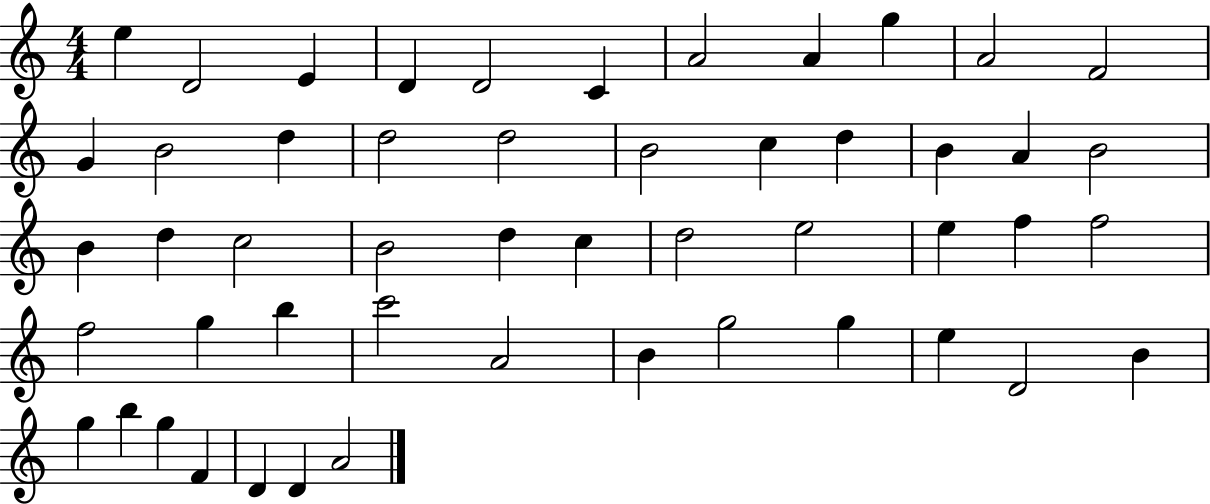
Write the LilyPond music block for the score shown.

{
  \clef treble
  \numericTimeSignature
  \time 4/4
  \key c \major
  e''4 d'2 e'4 | d'4 d'2 c'4 | a'2 a'4 g''4 | a'2 f'2 | \break g'4 b'2 d''4 | d''2 d''2 | b'2 c''4 d''4 | b'4 a'4 b'2 | \break b'4 d''4 c''2 | b'2 d''4 c''4 | d''2 e''2 | e''4 f''4 f''2 | \break f''2 g''4 b''4 | c'''2 a'2 | b'4 g''2 g''4 | e''4 d'2 b'4 | \break g''4 b''4 g''4 f'4 | d'4 d'4 a'2 | \bar "|."
}